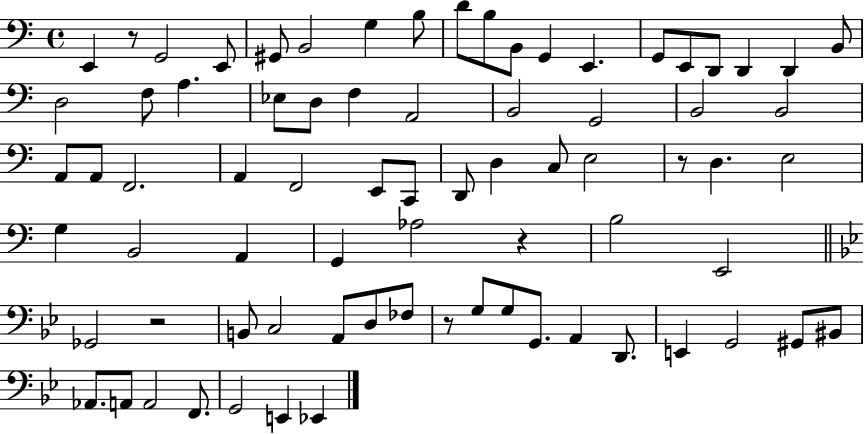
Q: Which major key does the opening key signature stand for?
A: C major